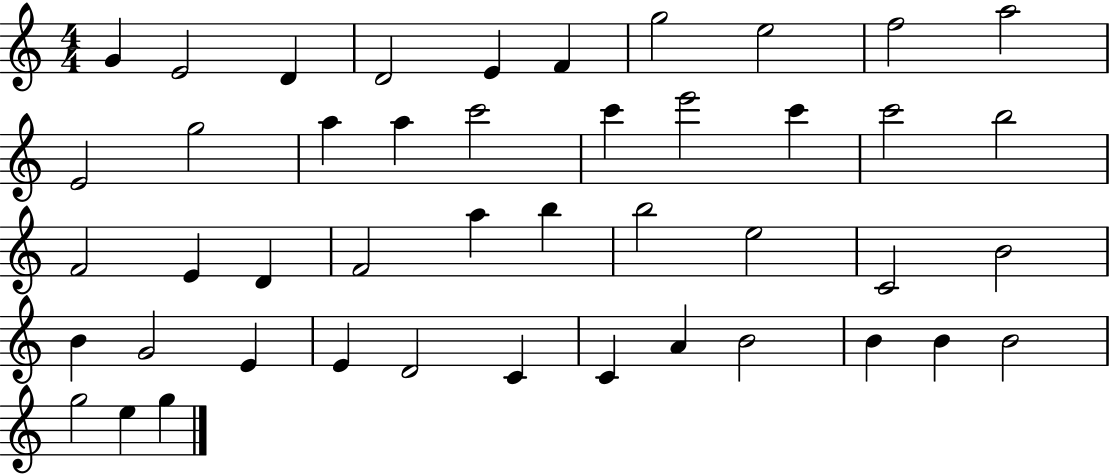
G4/q E4/h D4/q D4/h E4/q F4/q G5/h E5/h F5/h A5/h E4/h G5/h A5/q A5/q C6/h C6/q E6/h C6/q C6/h B5/h F4/h E4/q D4/q F4/h A5/q B5/q B5/h E5/h C4/h B4/h B4/q G4/h E4/q E4/q D4/h C4/q C4/q A4/q B4/h B4/q B4/q B4/h G5/h E5/q G5/q